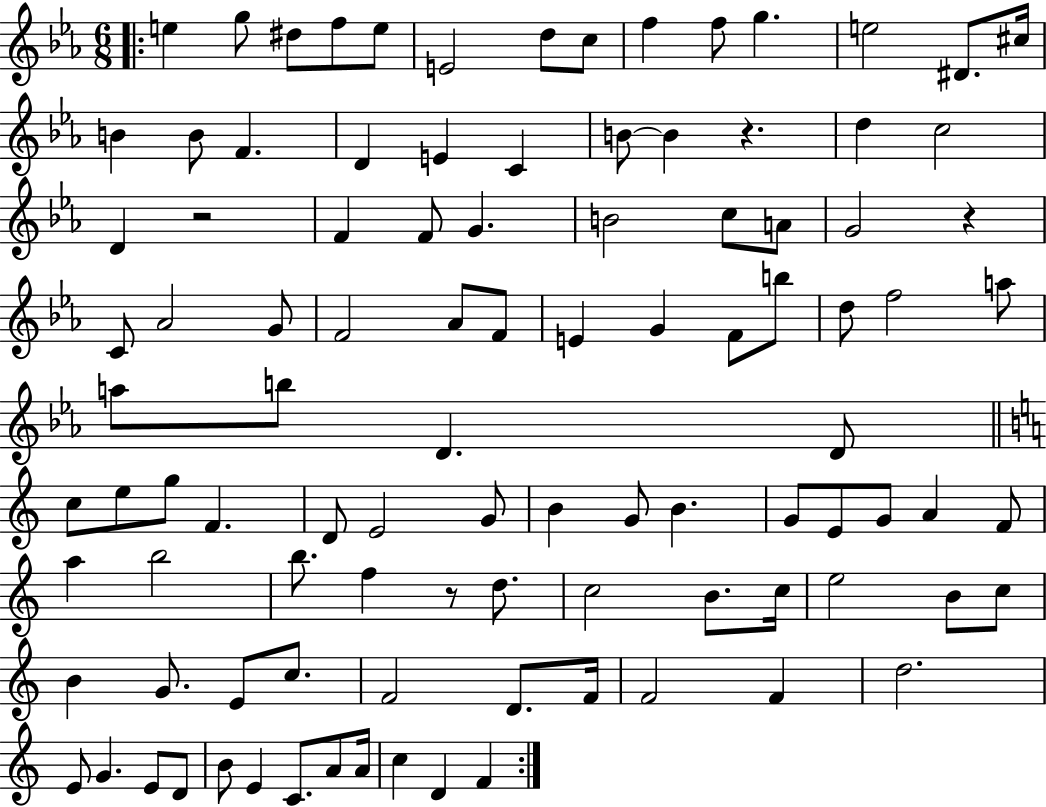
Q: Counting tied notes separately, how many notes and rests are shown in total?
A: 101